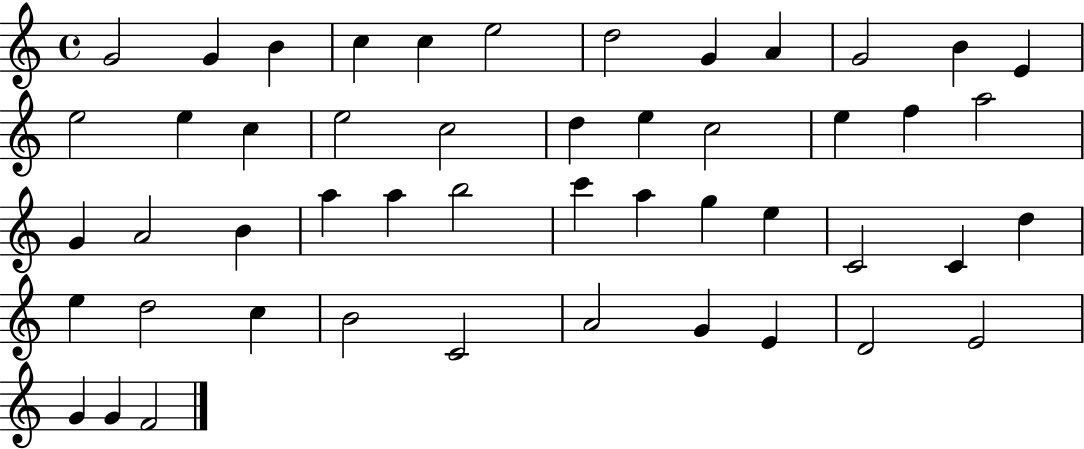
{
  \clef treble
  \time 4/4
  \defaultTimeSignature
  \key c \major
  g'2 g'4 b'4 | c''4 c''4 e''2 | d''2 g'4 a'4 | g'2 b'4 e'4 | \break e''2 e''4 c''4 | e''2 c''2 | d''4 e''4 c''2 | e''4 f''4 a''2 | \break g'4 a'2 b'4 | a''4 a''4 b''2 | c'''4 a''4 g''4 e''4 | c'2 c'4 d''4 | \break e''4 d''2 c''4 | b'2 c'2 | a'2 g'4 e'4 | d'2 e'2 | \break g'4 g'4 f'2 | \bar "|."
}